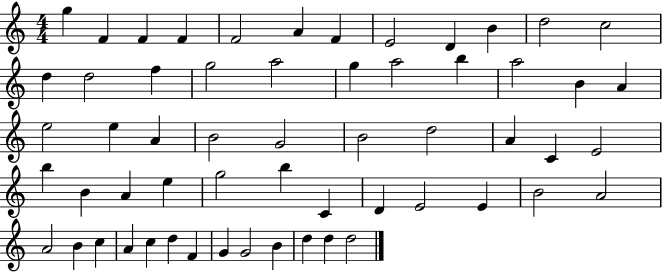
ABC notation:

X:1
T:
M:4/4
L:1/8
K:C
g2 F2 F2 F2 | F4 A2 F2 | E4 D2 B2 | d4 c4 |
d2 d4 f2 | g4 a4 | g2 a4 b2 | a4 B2 A2 |
e4 e2 A2 | B4 G4 | B4 d4 | A2 C2 E4 |
b2 B2 A2 e2 | g4 b2 C2 | D2 E4 E2 | B4 A4 |
A4 B2 c2 | A2 c2 d2 F2 | G2 G4 B2 | d2 d2 d4 |]